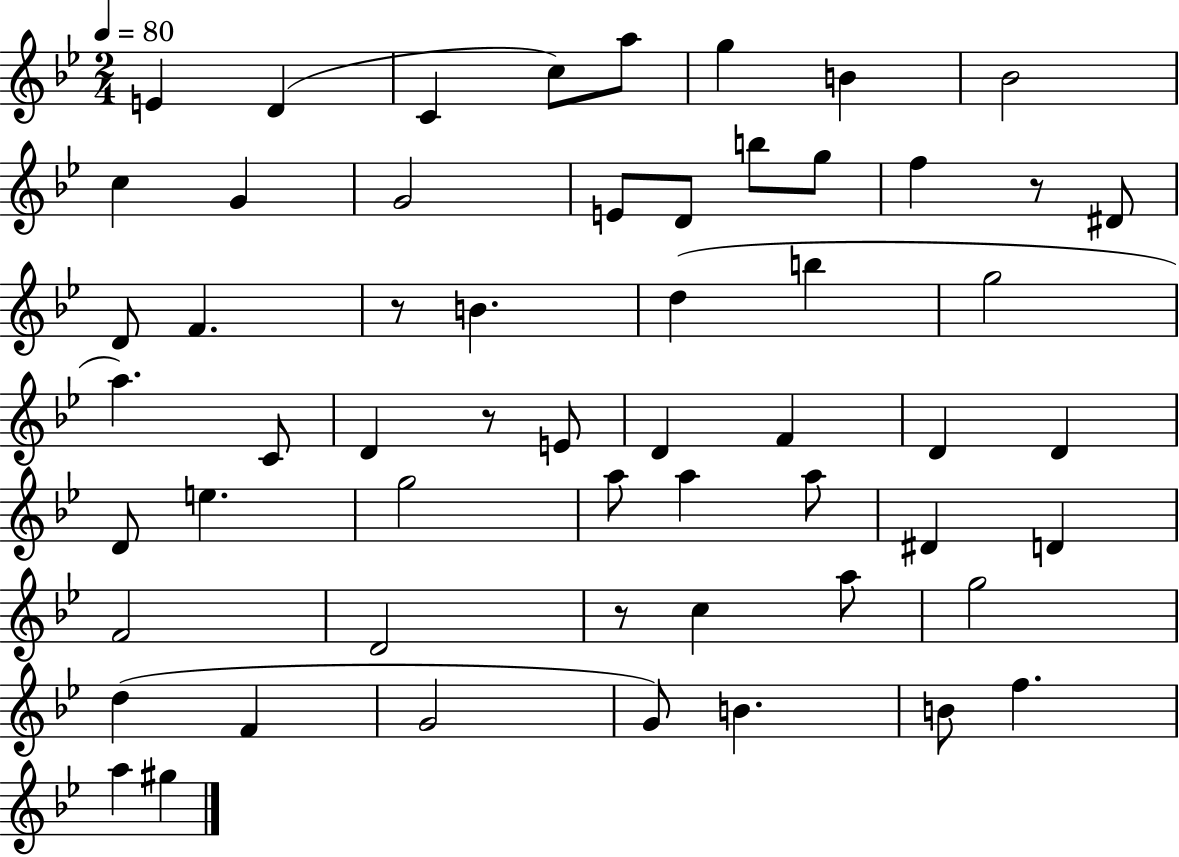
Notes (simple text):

E4/q D4/q C4/q C5/e A5/e G5/q B4/q Bb4/h C5/q G4/q G4/h E4/e D4/e B5/e G5/e F5/q R/e D#4/e D4/e F4/q. R/e B4/q. D5/q B5/q G5/h A5/q. C4/e D4/q R/e E4/e D4/q F4/q D4/q D4/q D4/e E5/q. G5/h A5/e A5/q A5/e D#4/q D4/q F4/h D4/h R/e C5/q A5/e G5/h D5/q F4/q G4/h G4/e B4/q. B4/e F5/q. A5/q G#5/q